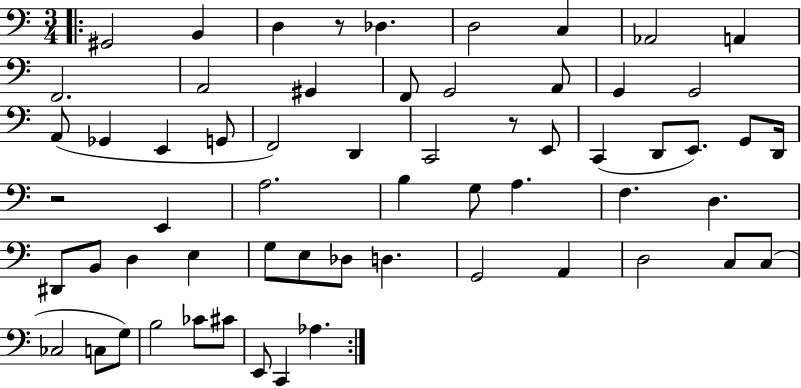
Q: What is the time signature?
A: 3/4